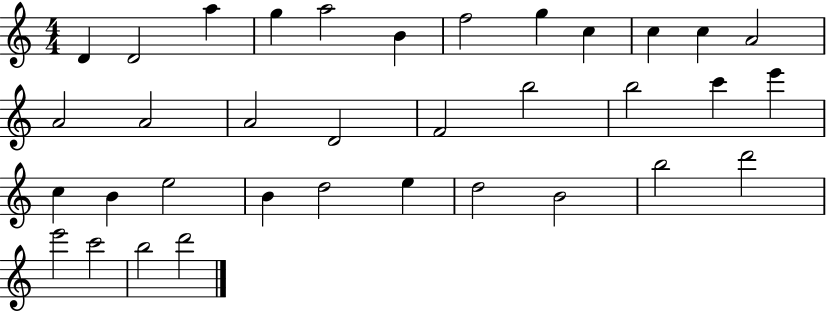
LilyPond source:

{
  \clef treble
  \numericTimeSignature
  \time 4/4
  \key c \major
  d'4 d'2 a''4 | g''4 a''2 b'4 | f''2 g''4 c''4 | c''4 c''4 a'2 | \break a'2 a'2 | a'2 d'2 | f'2 b''2 | b''2 c'''4 e'''4 | \break c''4 b'4 e''2 | b'4 d''2 e''4 | d''2 b'2 | b''2 d'''2 | \break e'''2 c'''2 | b''2 d'''2 | \bar "|."
}